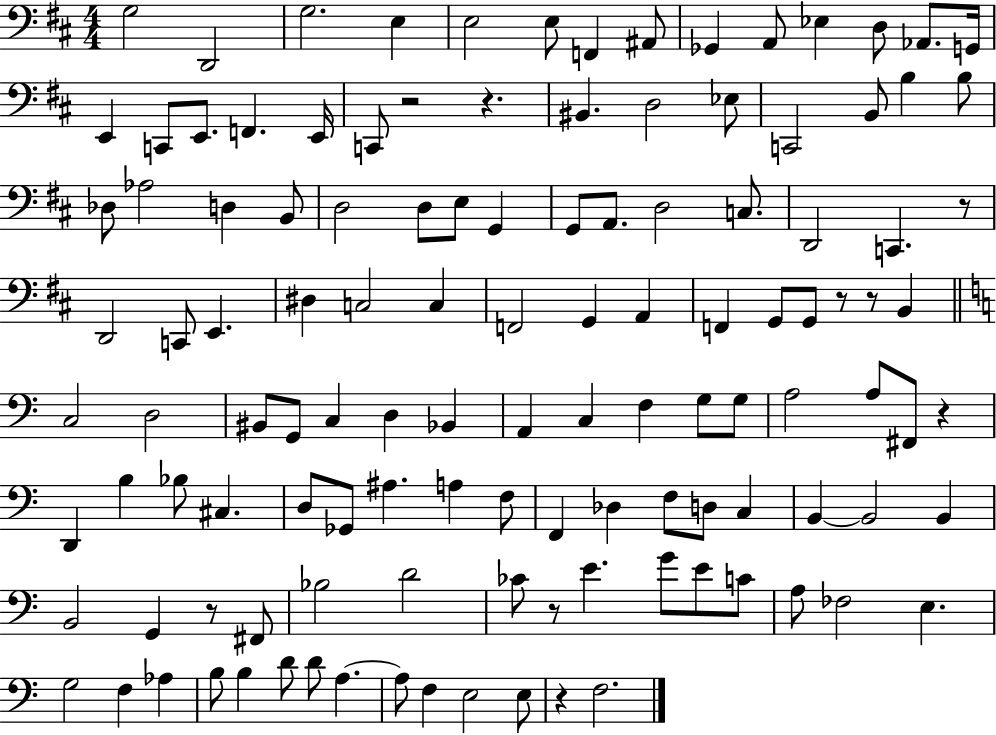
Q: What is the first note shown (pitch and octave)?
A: G3